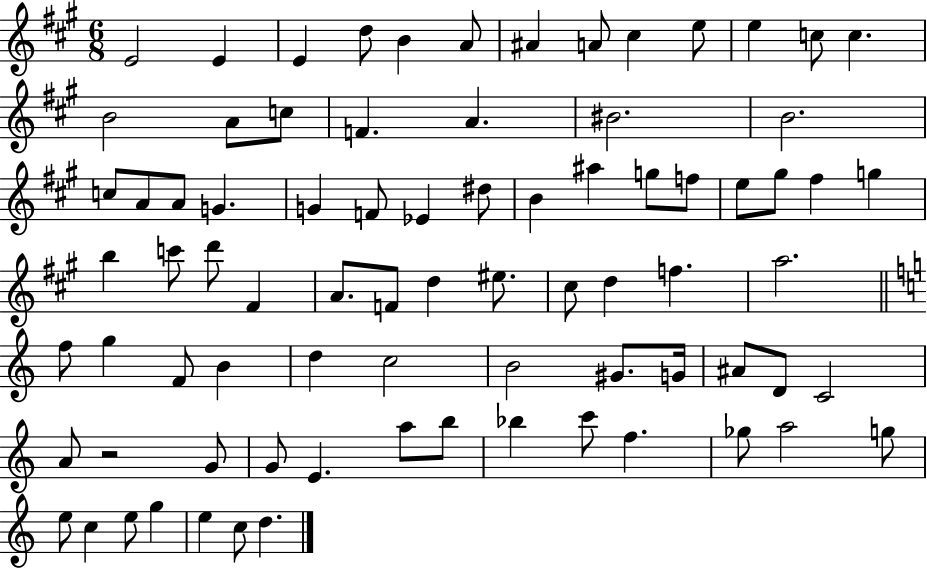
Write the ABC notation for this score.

X:1
T:
M:6/8
L:1/8
K:A
E4 E2 | E2 d B2 A | ^A2 =A c2 e | e2 =c =c3 |
B4 A =c | =F3 A3 | ^B6 | B6 |
=c A A =G3 | =G2 =F _E2 ^d | B2 ^a2 =g =f | e g f2 =g2 |
b2 =c' d' F2 | A3/2 =F d2 ^e3/2 | c d2 =f3 | a6 ||
K:C
f g2 F B2 | d2 c4 | B4 ^G3/2 =G/2 | ^A D C4 |
A z4 G | G E3 a b | _b2 c' f3 | _g a4 =g |
e c2 e g2 | e2 c d3 |]